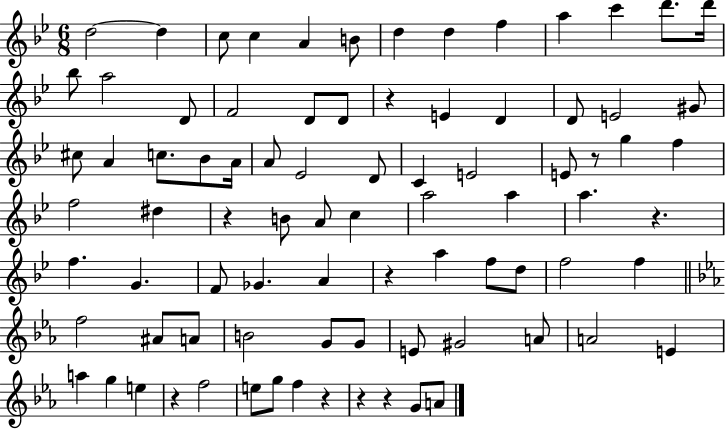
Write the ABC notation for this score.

X:1
T:
M:6/8
L:1/8
K:Bb
d4- d2 | c c2 A2 =B | d2 d2 f2 | a2 c'2 d'3/2 d'/2 |
b a4 D | F4 D D | z2 =E2 D2 | D =E4 ^G |
^c A2 =c3/2 B A/2 | A E4 D | C2 =E4 | =E z g2 f2 |
f4 ^d2 | z2 =B A c2 | a4 a2 | a3 z3 |
f3 G3 | F _G3 A2 | z2 a2 f d | f4 f2 ||
K:Cm
f4 ^A =A | =B4 G G | =E ^G4 =A | =A4 =E2 |
=a2 g2 =e2 | z2 f4 | =e g f2 z2 | z2 z2 G =A |]